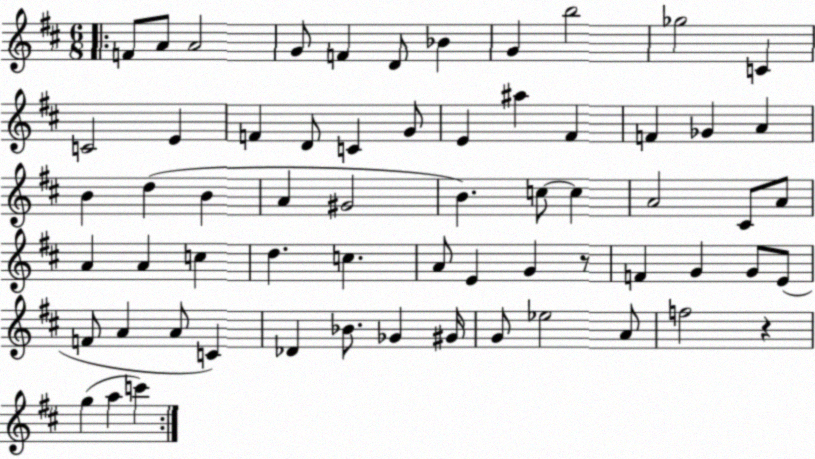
X:1
T:
M:6/8
L:1/8
K:D
|: =F A A4 | G =F2 D _B2 | G2 b4 | _g4 =C2 |
=C4 E2 | =F2 D =C2 G | E2 ^a2 F2 | =F2 _G2 A2 |
B2 (d2 B2 | A2 ^G4 | B3) =c- =c2 | A4 C A |
A2 A2 =c2 | d3 =c3 | A E2 G2 z | =F2 G2 G (E |
=F A2 A =C2) | _D2 _B3/2 _G2 ^G/2 | G _e4 A | =f4 z2 |
(g2 a2 =c'2) :|